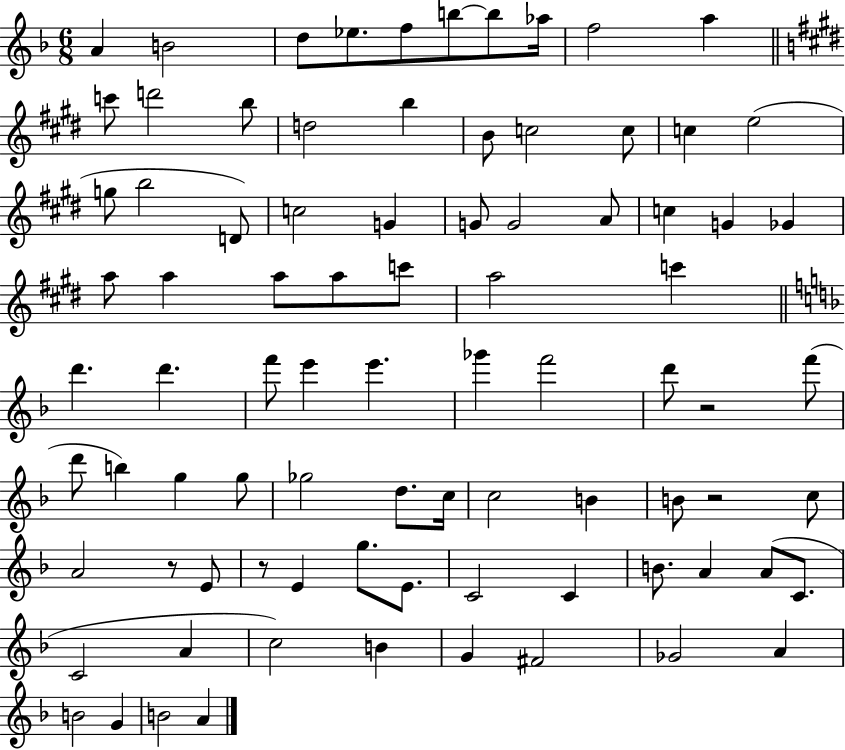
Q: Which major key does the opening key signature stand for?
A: F major